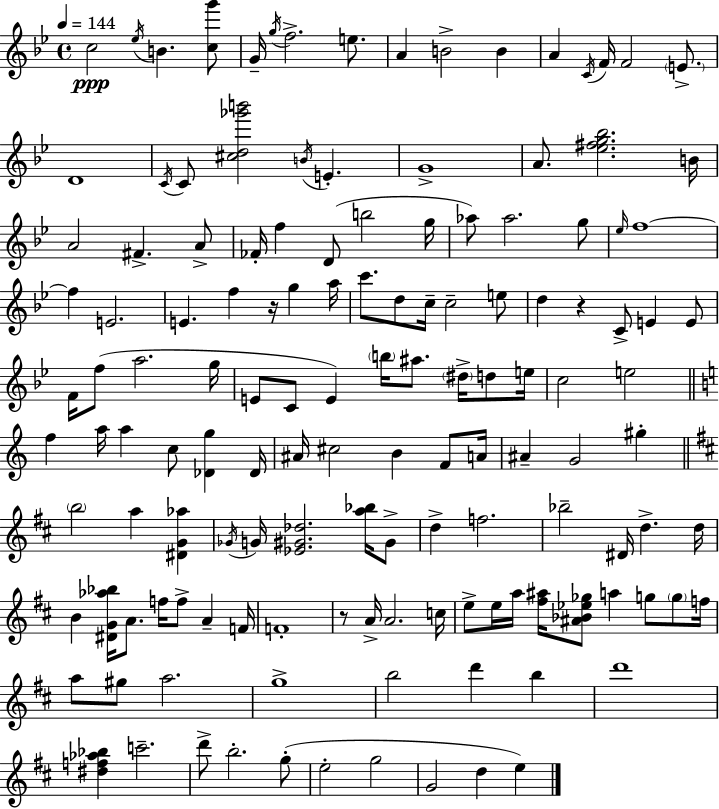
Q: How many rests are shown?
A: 3